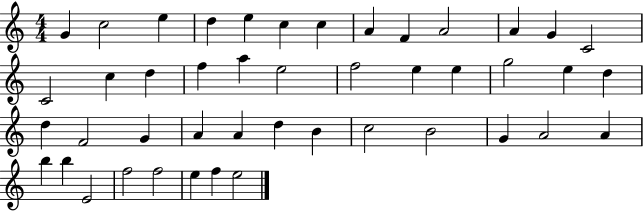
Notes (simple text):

G4/q C5/h E5/q D5/q E5/q C5/q C5/q A4/q F4/q A4/h A4/q G4/q C4/h C4/h C5/q D5/q F5/q A5/q E5/h F5/h E5/q E5/q G5/h E5/q D5/q D5/q F4/h G4/q A4/q A4/q D5/q B4/q C5/h B4/h G4/q A4/h A4/q B5/q B5/q E4/h F5/h F5/h E5/q F5/q E5/h